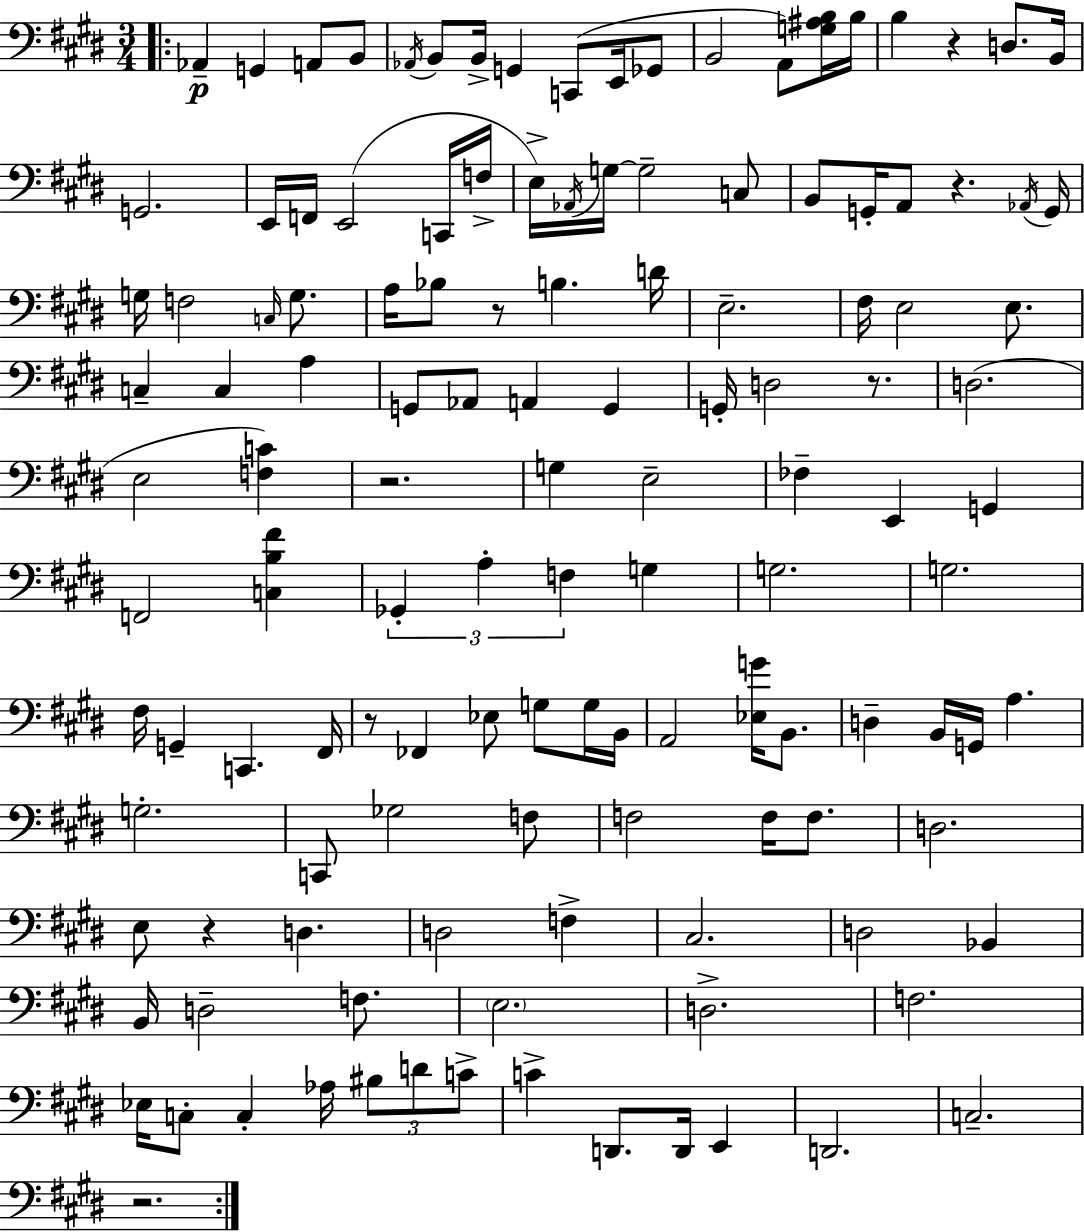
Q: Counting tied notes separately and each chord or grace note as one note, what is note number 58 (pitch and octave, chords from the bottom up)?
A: [F3,C4]